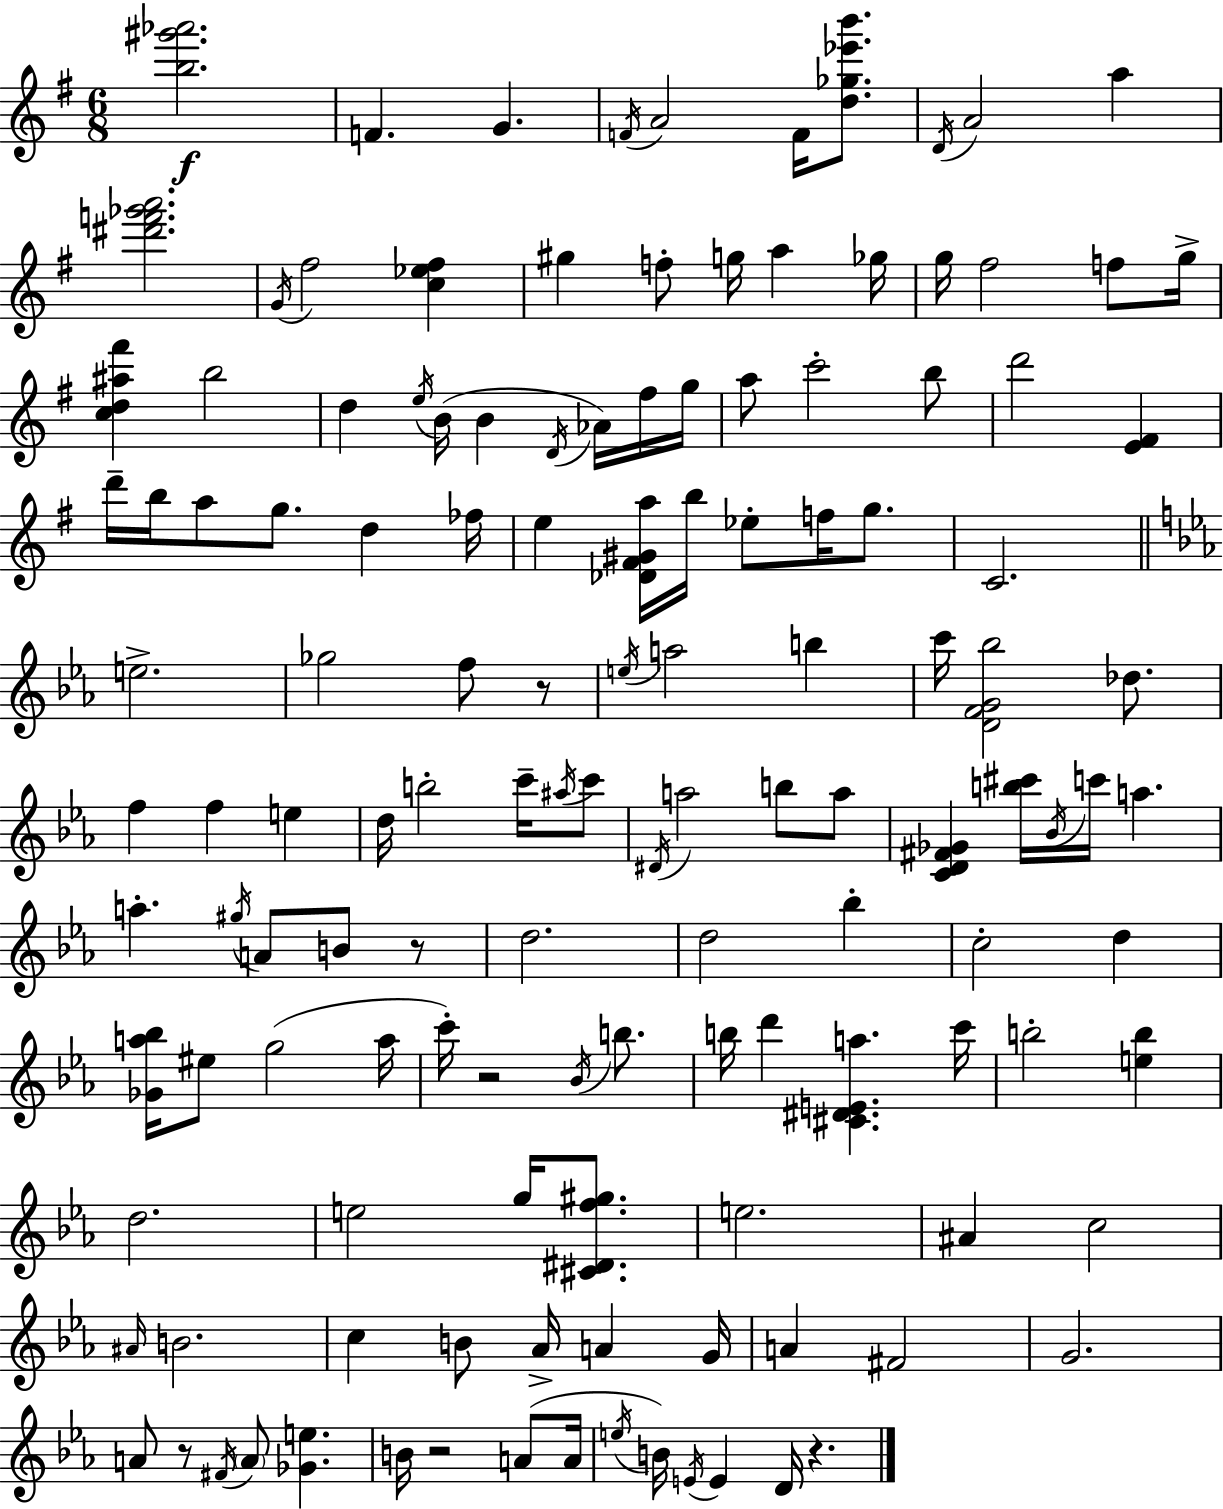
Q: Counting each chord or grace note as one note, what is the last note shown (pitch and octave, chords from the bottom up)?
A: D4